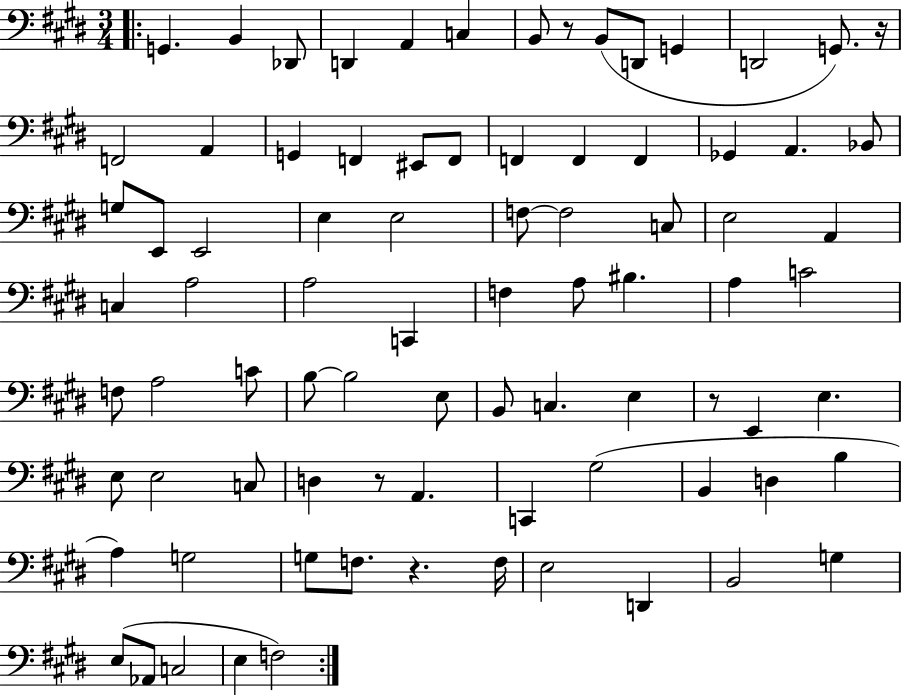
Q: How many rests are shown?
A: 5